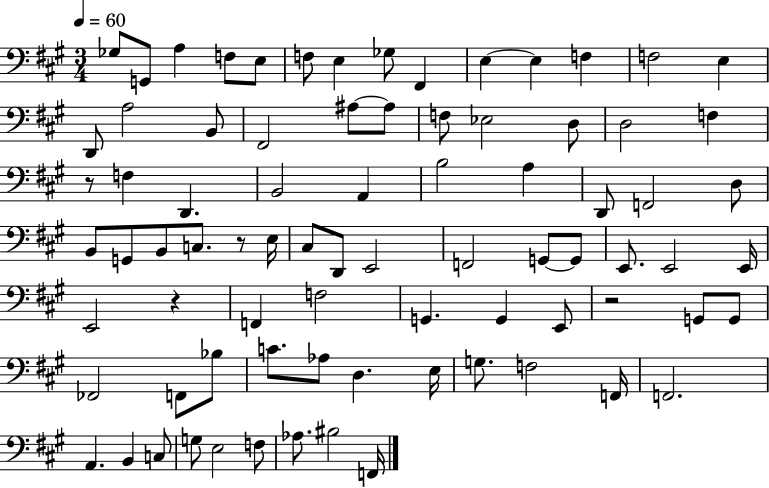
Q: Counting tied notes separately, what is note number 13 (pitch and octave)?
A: F3